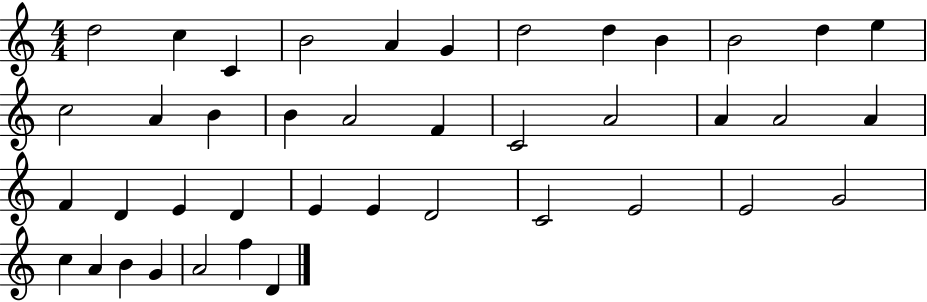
{
  \clef treble
  \numericTimeSignature
  \time 4/4
  \key c \major
  d''2 c''4 c'4 | b'2 a'4 g'4 | d''2 d''4 b'4 | b'2 d''4 e''4 | \break c''2 a'4 b'4 | b'4 a'2 f'4 | c'2 a'2 | a'4 a'2 a'4 | \break f'4 d'4 e'4 d'4 | e'4 e'4 d'2 | c'2 e'2 | e'2 g'2 | \break c''4 a'4 b'4 g'4 | a'2 f''4 d'4 | \bar "|."
}